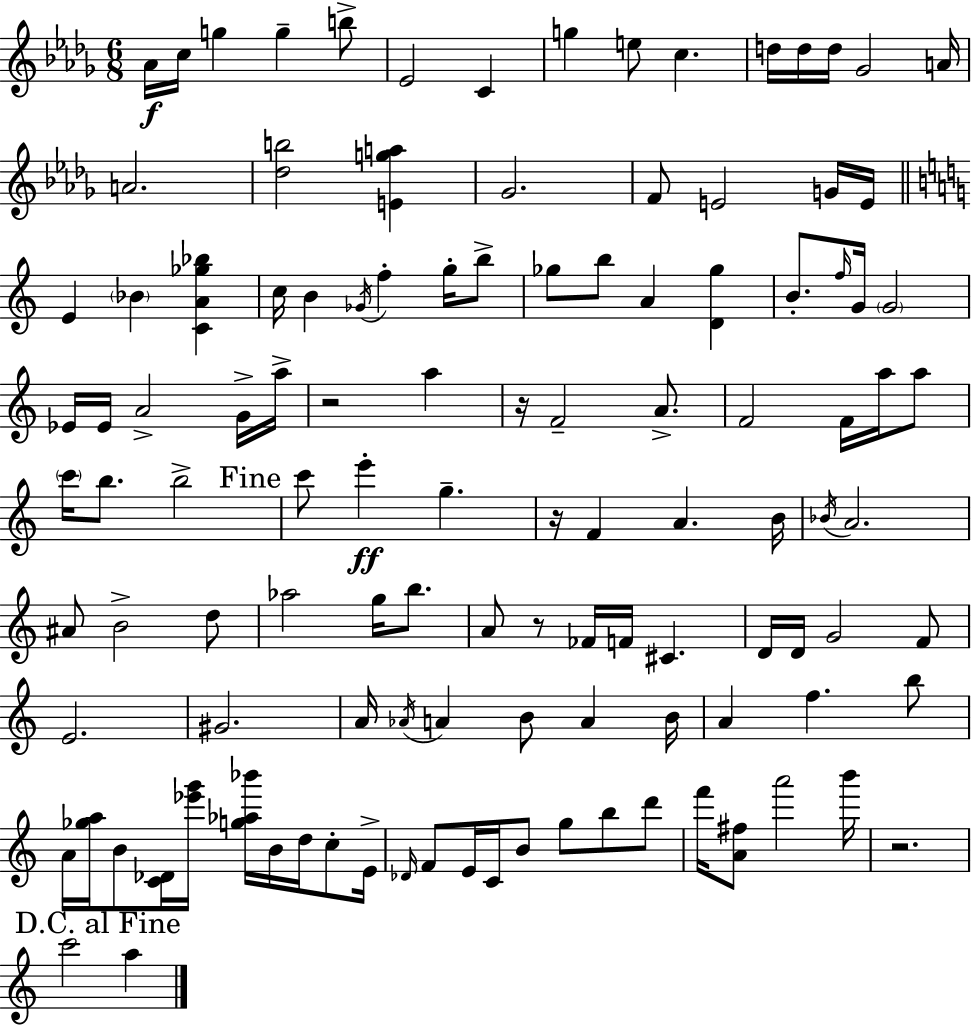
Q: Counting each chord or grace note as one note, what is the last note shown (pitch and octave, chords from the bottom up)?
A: A5